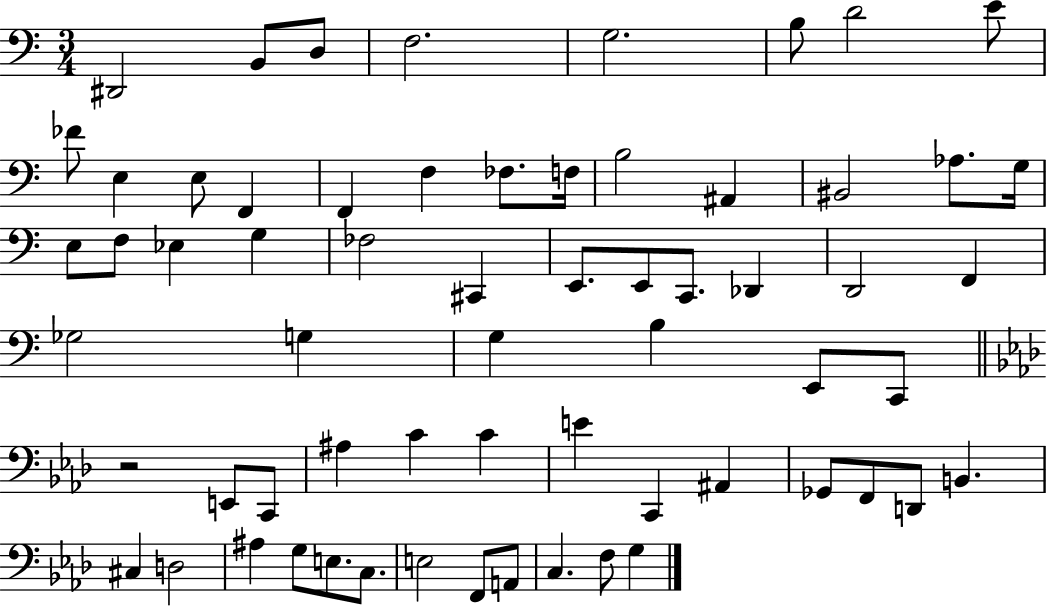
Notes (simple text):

D#2/h B2/e D3/e F3/h. G3/h. B3/e D4/h E4/e Fb4/e E3/q E3/e F2/q F2/q F3/q Fb3/e. F3/s B3/h A#2/q B#2/h Ab3/e. G3/s E3/e F3/e Eb3/q G3/q Fb3/h C#2/q E2/e. E2/e C2/e. Db2/q D2/h F2/q Gb3/h G3/q G3/q B3/q E2/e C2/e R/h E2/e C2/e A#3/q C4/q C4/q E4/q C2/q A#2/q Gb2/e F2/e D2/e B2/q. C#3/q D3/h A#3/q G3/e E3/e. C3/e. E3/h F2/e A2/e C3/q. F3/e G3/q